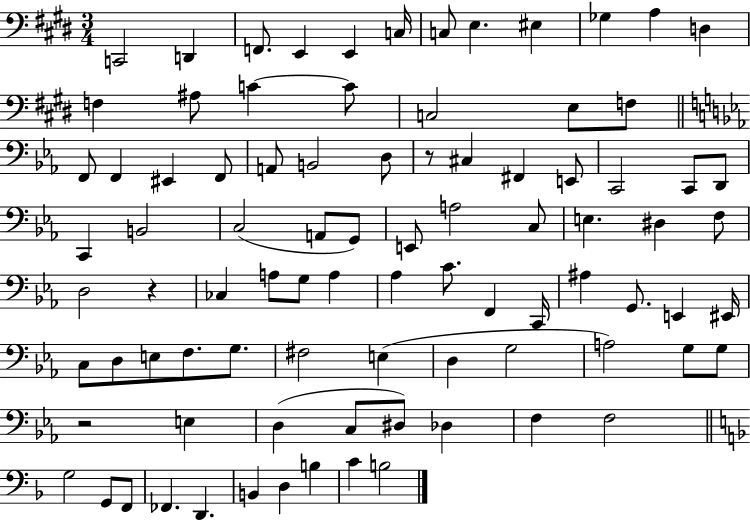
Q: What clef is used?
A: bass